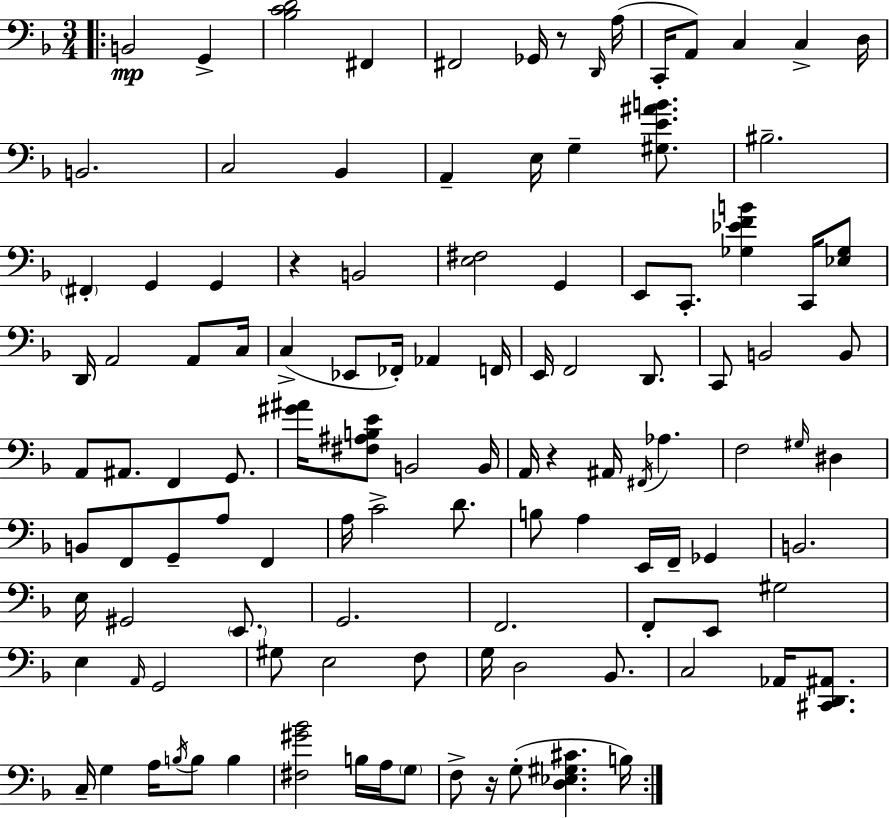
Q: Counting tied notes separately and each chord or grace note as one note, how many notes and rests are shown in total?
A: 114